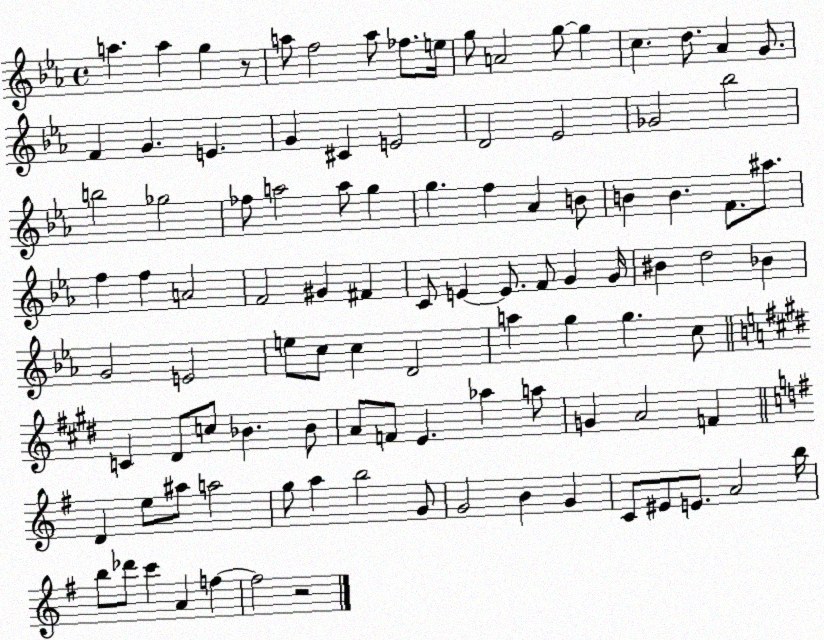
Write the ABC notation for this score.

X:1
T:
M:C
L:1/8
K:Eb
=a3 =a2 g2 z | =a f4 =a _f3/2 =e/2 | g =A4 g- g2 | c3 d3/2 A2 G3/2 |
F2 G3 =E3 | G2 ^C2 =E4 | D4 E4 | _G4 b4 |
=b4 _g4 | _f =a4 =a g2 | g3 f2 A2 =B | =B2 =B3 F3/2 ^a3/2 |
f2 f2 =A4 | F4 ^G2 ^F2 | C =E2- =E3/2 F G2 G/2 | ^B2 d4 _B2 |
G4 =E4 | =e c c2 D4 | =a2 g2 g3 c ||
K:E
=C2 D =c _B3 _B | A =F E3 _a2 =a | =G2 A4 =F2 ||
K:G
D2 e ^a =a4 | g a2 b4 G | G4 B2 G2 | C ^E =E3/2 A4 b/2 |
b _d' c'2 A2 =f2- | =f4 z4 |]